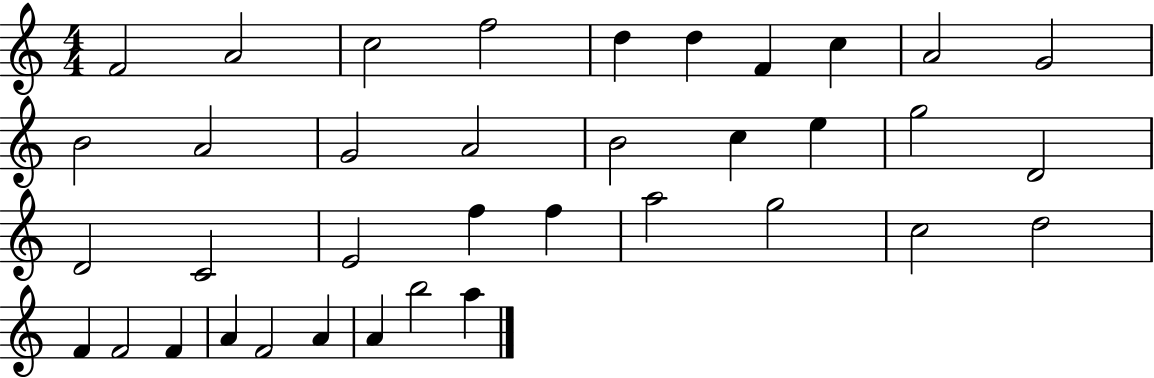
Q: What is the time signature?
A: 4/4